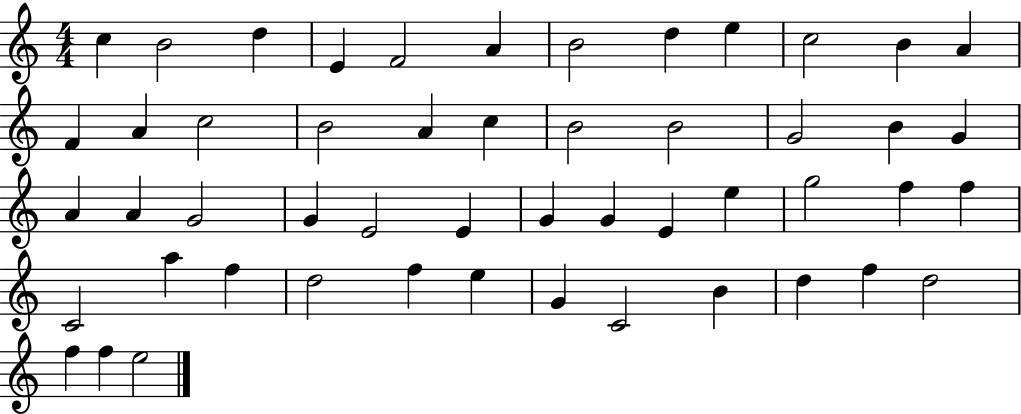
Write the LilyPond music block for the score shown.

{
  \clef treble
  \numericTimeSignature
  \time 4/4
  \key c \major
  c''4 b'2 d''4 | e'4 f'2 a'4 | b'2 d''4 e''4 | c''2 b'4 a'4 | \break f'4 a'4 c''2 | b'2 a'4 c''4 | b'2 b'2 | g'2 b'4 g'4 | \break a'4 a'4 g'2 | g'4 e'2 e'4 | g'4 g'4 e'4 e''4 | g''2 f''4 f''4 | \break c'2 a''4 f''4 | d''2 f''4 e''4 | g'4 c'2 b'4 | d''4 f''4 d''2 | \break f''4 f''4 e''2 | \bar "|."
}